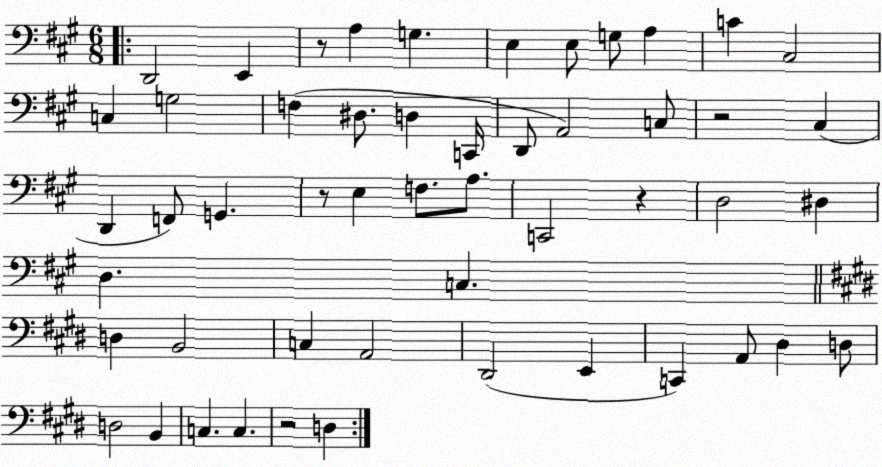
X:1
T:
M:6/8
L:1/8
K:A clef=bass
|: D,,4 E,,2 | z A,2 =G,3 | E,2 E, =G, A,2 | =C2 ^C,4 |
=C,2 =G,4 | (=F,2 ^D,3/2 =D,2 =C,,/2 | D,, A,,4) =C, | z4 (C,2 |
D,,2 =F,,) =G,,3 | z E,2 =F,3/2 A,3/2 | =C,,4 z2 | D,4 ^D,2 |
D,3 =C,3 ||
K:E clef=bass
=D,2 B,,4 | =C,2 A,,4 | (D,,4 E,,2 | =C,,2) A,, D,2 =D, |
=D,4 B,,2 | =C,3 =C,3 | z4 =D,2 :|